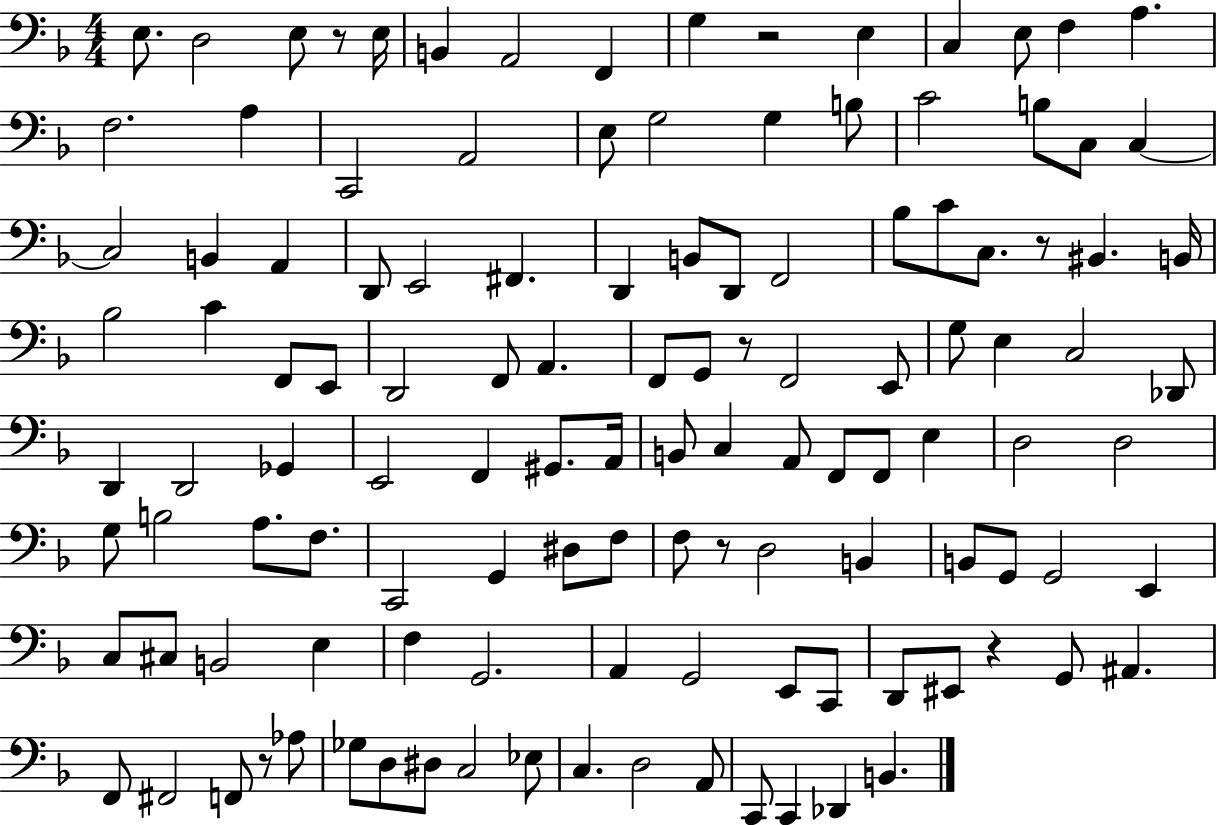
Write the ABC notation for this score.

X:1
T:
M:4/4
L:1/8
K:F clef=bass
E,3/2 D,4 E, z E,/2 | =B,,2 A,,4 F,,2 | G,2 z4 E,2 | C,2 E, F,2 A,3 |
F,6 A,2 | C,,4 A,,4 | E, G,4 G,2 =B, | C4 =B, C, C,2- |
C,4 =B,,2 A,,2 | D,, E,,4 ^F,,3 | D,,2 =B,, D,, F,,4 | B, C C,3/2 z ^B,,3 =B,,/2 |
B,4 C2 F,, E,, | D,,4 F,, A,,3 | F,, G,, z F,,4 E,, | G, E,2 C,4 _D,, |
D,,2 D,,4 _G,,2 | E,,4 F,,2 ^G,,3/2 A,,/2 | =B,, C,2 A,, F,, F,, E,2 | D,4 D,4 |
G, =B,4 A,3/2 F,3/2 | C,,4 G,,2 ^D, F, | F, z D,4 =B,,2 | =B,, G,, G,,4 E,,2 |
C, ^C, =B,,4 E,2 | F,2 G,,6 | A,,2 G,,4 E,, C,, | D,, ^E,, z2 G,, ^A,,3 |
F,, ^F,,4 =F,, z _A, | _G, D, ^D, C,4 _E, | C,3 D,4 A,, | C,, C,,2 _D,,2 =B,,3 |]